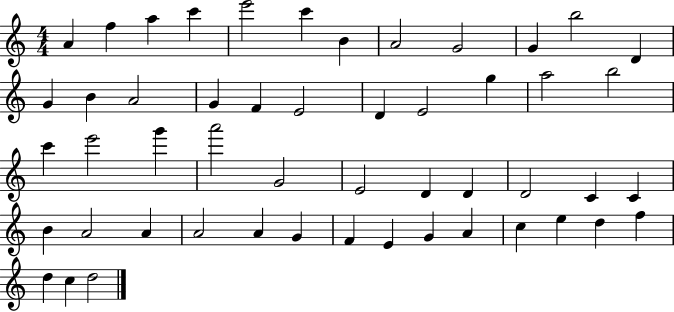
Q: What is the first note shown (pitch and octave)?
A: A4